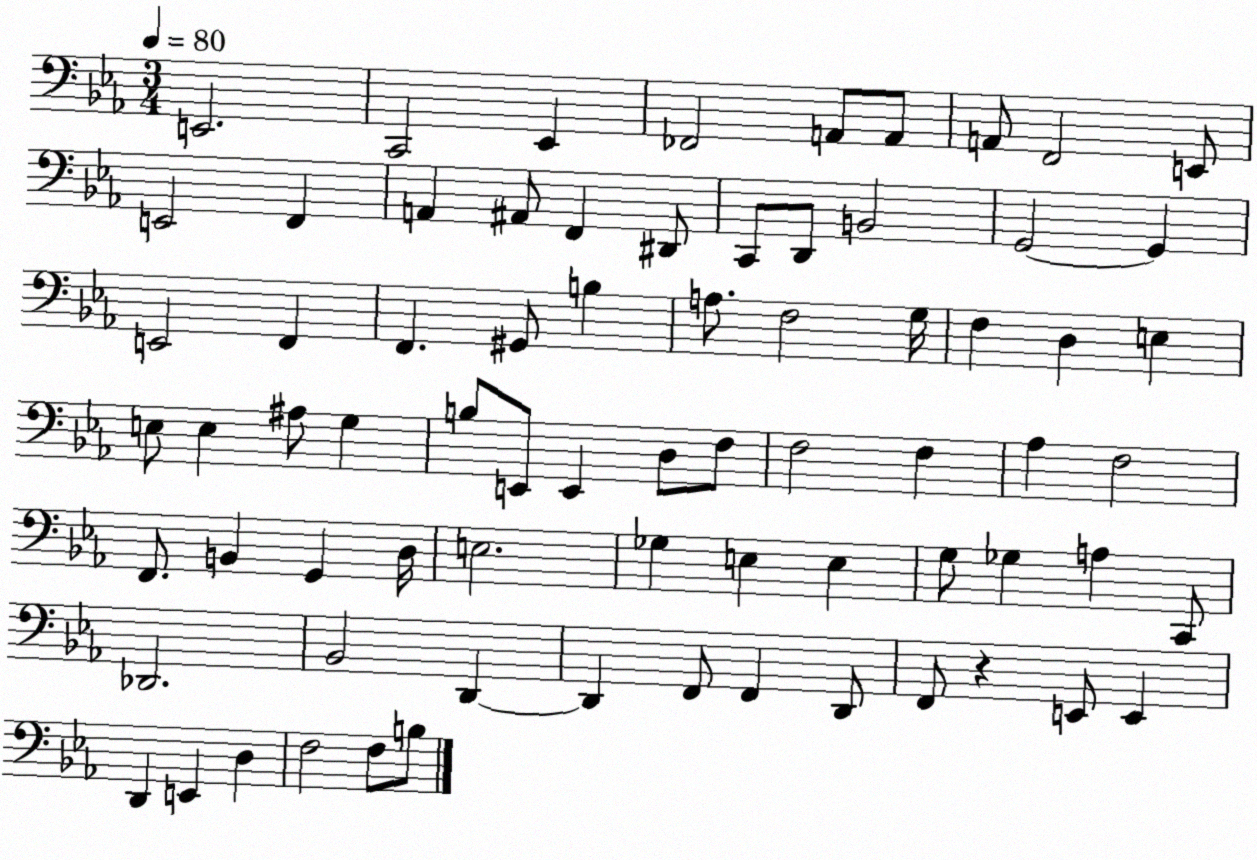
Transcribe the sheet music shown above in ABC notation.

X:1
T:
M:3/4
L:1/8
Q:1/4=80
K:Eb clef=bass
=E,,6 | C,,4 E,,2 | _F,,4 =A,, =A,, | =A,, F,,4 =E,, |
=E,,4 F,,2 | =A,,2 ^A,, F,,2 ^D,, | C,, D,, =B,,4 | G,,4- G,,2 |
=E,,4 F,,2 | F,,3 ^G,, =B,2 | =A,3/2 F,4 G,/2 | F,2 D,2 =E,2 |
=E, =E,2 ^A, G,2 | =B, =E,, =E,,2 D, F, | F,4 F,2 | A,2 F,4 |
F,,3/2 =B,,2 G,,2 D,/2 | =E,6 | _G,2 =E,2 =E,2 | G, _G,2 =A,2 C,, |
_D,,6 | B,,4 D,,2- | D,,2 F,, F,,2 D,, | F,, z2 =E,, =E,,2 |
D,,2 =E,,2 D,2 | F,4 F, =B, |]